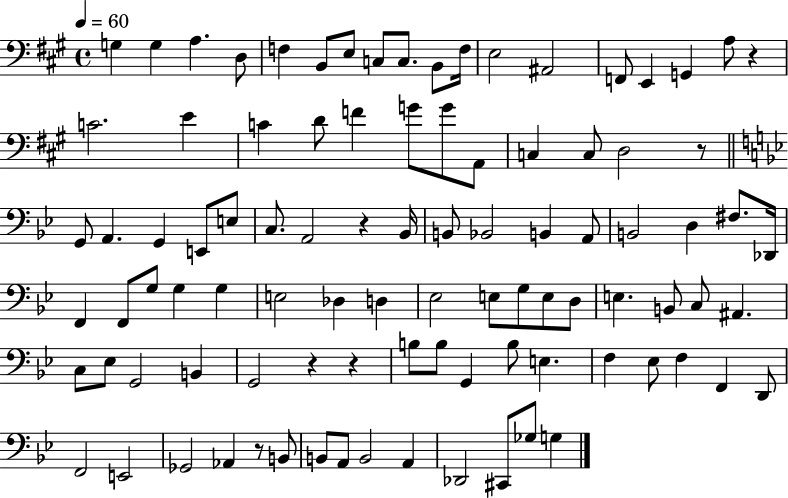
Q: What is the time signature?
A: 4/4